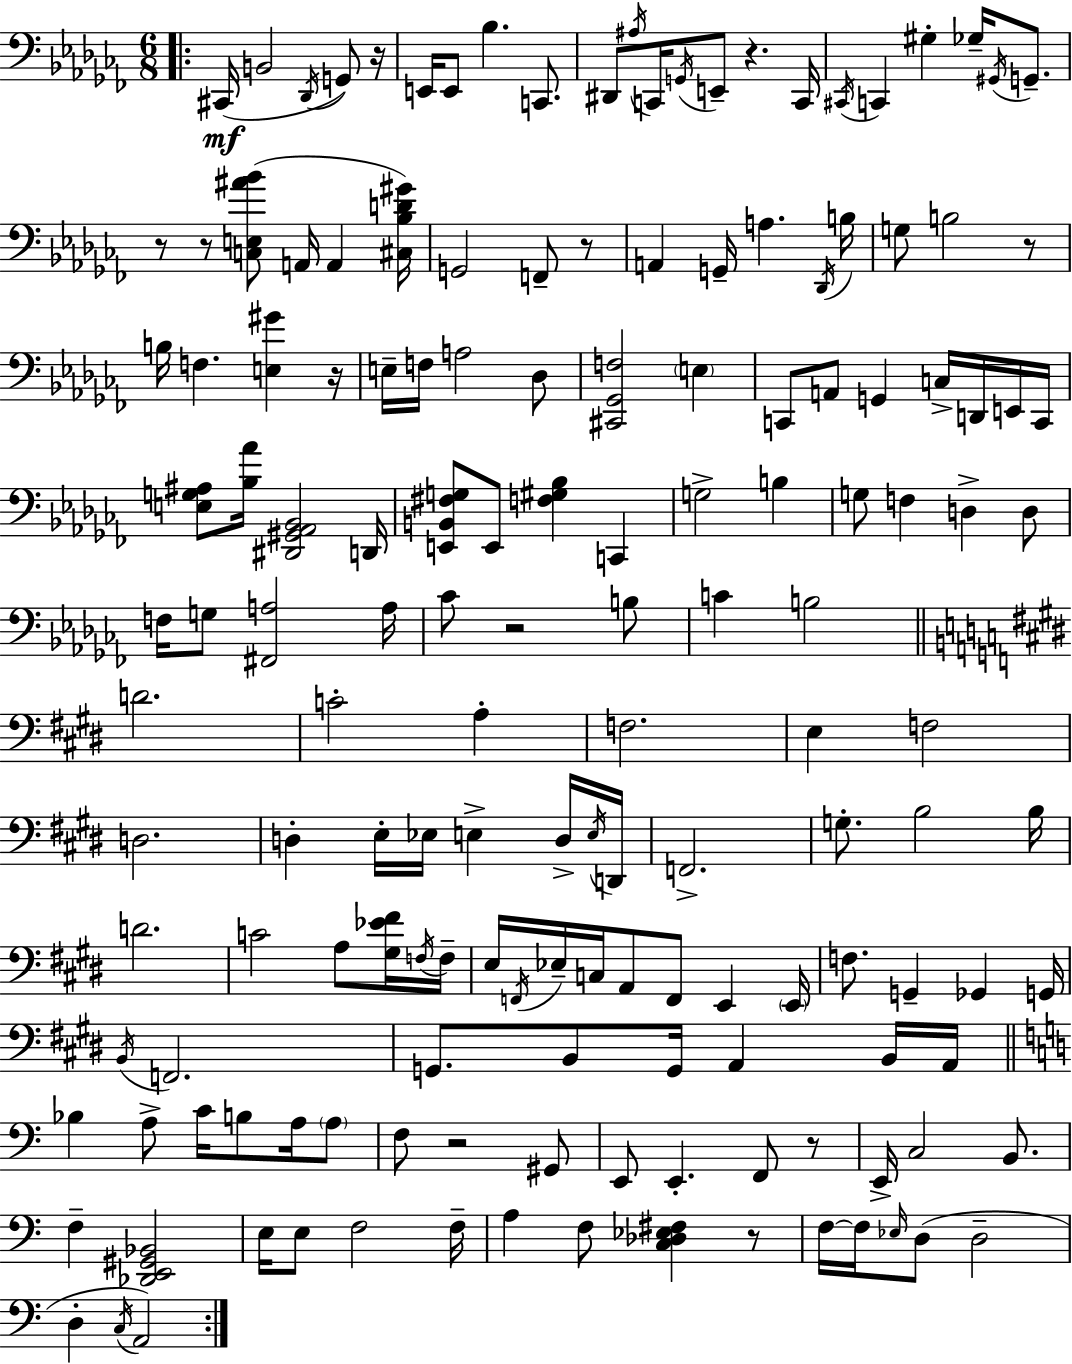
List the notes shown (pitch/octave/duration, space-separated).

C#2/s B2/h {Db2/s} G2/e R/s E2/s E2/e Bb3/q. C2/e. D#2/e {A#3/s} C2/s {G2/s} E2/e R/q. C2/s {C#2/s} C2/q G#3/q Gb3/s {G#2/s} G2/e. R/e R/e [C3,E3,A#4,Bb4]/e A2/s A2/q [C#3,Bb3,D4,G#4]/s G2/h F2/e R/e A2/q G2/s A3/q. {Db2/s} B3/s G3/e B3/h R/e B3/s F3/q. [E3,G#4]/q R/s E3/s F3/s A3/h Db3/e [C#2,Gb2,F3]/h E3/q C2/e A2/e G2/q C3/s D2/s E2/s C2/s [E3,G3,A#3]/e [Bb3,Ab4]/s [D#2,G#2,Ab2,Bb2]/h D2/s [E2,B2,F#3,G3]/e E2/e [F3,G#3,Bb3]/q C2/q G3/h B3/q G3/e F3/q D3/q D3/e F3/s G3/e [F#2,A3]/h A3/s Cb4/e R/h B3/e C4/q B3/h D4/h. C4/h A3/q F3/h. E3/q F3/h D3/h. D3/q E3/s Eb3/s E3/q D3/s {E3/s} D2/s F2/h. G3/e. B3/h B3/s D4/h. C4/h A3/e [G#3,Eb4,F#4]/s {F3/s} F3/s E3/s {F2/s} Eb3/s C3/s A2/e F2/e E2/q E2/s F3/e. G2/q Gb2/q G2/s {B2/s} F2/h. G2/e. B2/e G2/s A2/q B2/s A2/s Bb3/q A3/e C4/s B3/e A3/s A3/e F3/e R/h G#2/e E2/e E2/q. F2/e R/e E2/s C3/h B2/e. F3/q [Db2,E2,G#2,Bb2]/h E3/s E3/e F3/h F3/s A3/q F3/e [C3,Db3,Eb3,F#3]/q R/e F3/s F3/s {Eb3/s} D3/e D3/h D3/q {C3/s} A2/h